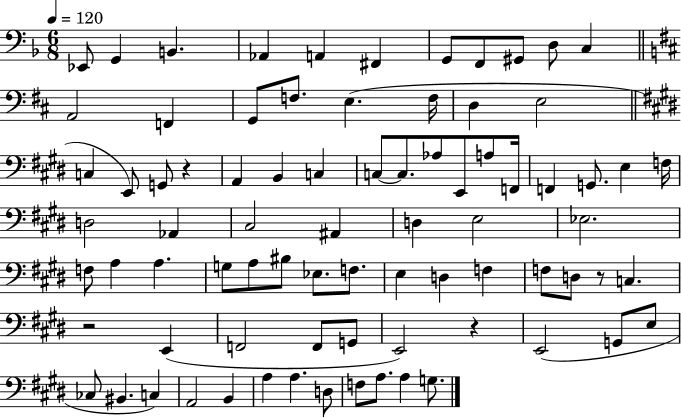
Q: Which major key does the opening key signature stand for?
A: F major